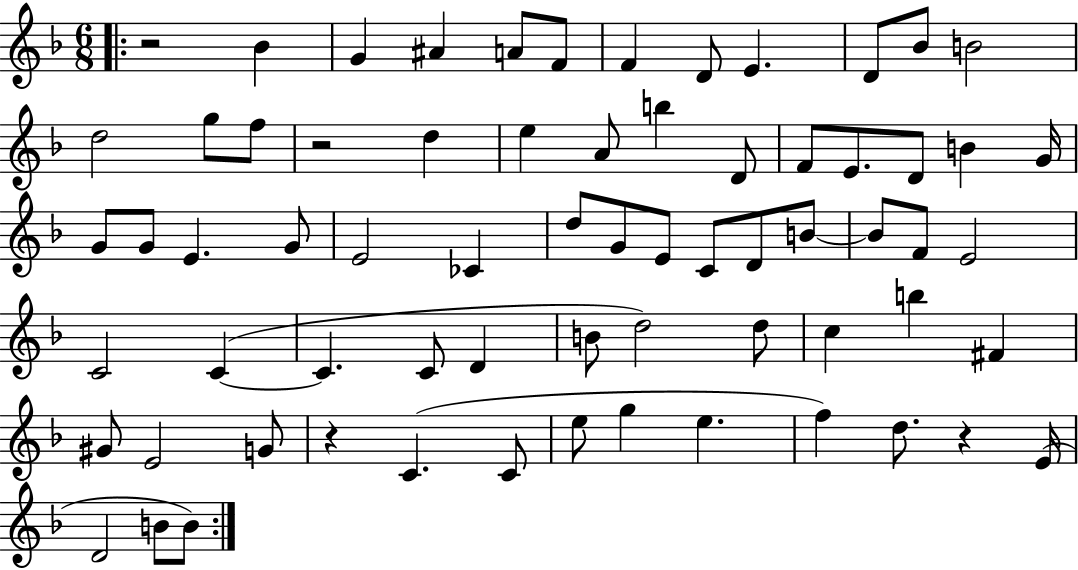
{
  \clef treble
  \numericTimeSignature
  \time 6/8
  \key f \major
  \repeat volta 2 { \bar ".|:" r2 bes'4 | g'4 ais'4 a'8 f'8 | f'4 d'8 e'4. | d'8 bes'8 b'2 | \break d''2 g''8 f''8 | r2 d''4 | e''4 a'8 b''4 d'8 | f'8 e'8. d'8 b'4 g'16 | \break g'8 g'8 e'4. g'8 | e'2 ces'4 | d''8 g'8 e'8 c'8 d'8 b'8~ | b'8 f'8 e'2 | \break c'2 c'4~( | c'4. c'8 d'4 | b'8 d''2) d''8 | c''4 b''4 fis'4 | \break gis'8 e'2 g'8 | r4 c'4.( c'8 | e''8 g''4 e''4. | f''4) d''8. r4 e'16( | \break d'2 b'8 b'8) | }
}